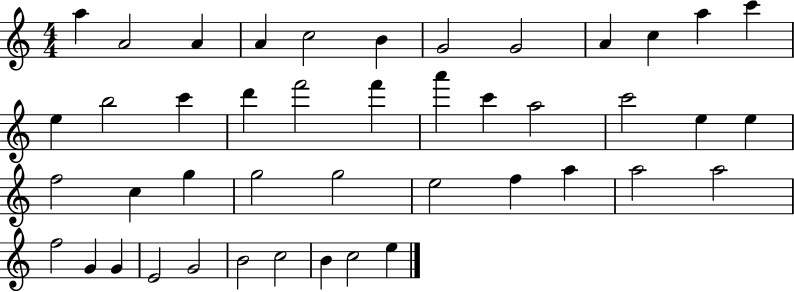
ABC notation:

X:1
T:
M:4/4
L:1/8
K:C
a2 A4 A2 | A2 c4 B2 | G4 G4 | A2 c2 a2 c'2 |
e2 b4 c'2 | d'2 f'4 f'2 | a'2 c'2 a4 | c'4 e2 e2 |
f4 c2 g2 | g4 g4 | e4 f2 a2 | a4 a4 |
f4 G2 G2 | E4 G4 | B4 c4 | B2 c4 e2 |]